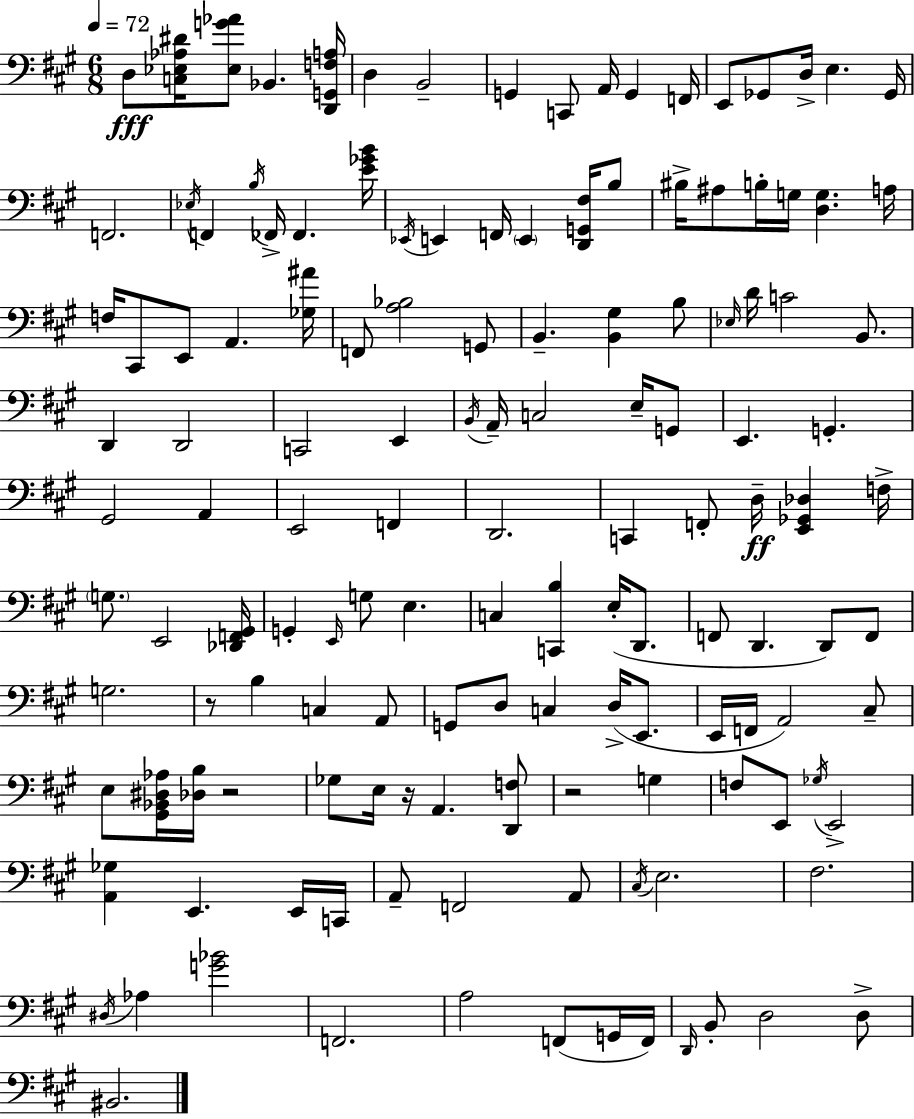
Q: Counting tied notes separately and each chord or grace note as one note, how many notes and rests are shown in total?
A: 139